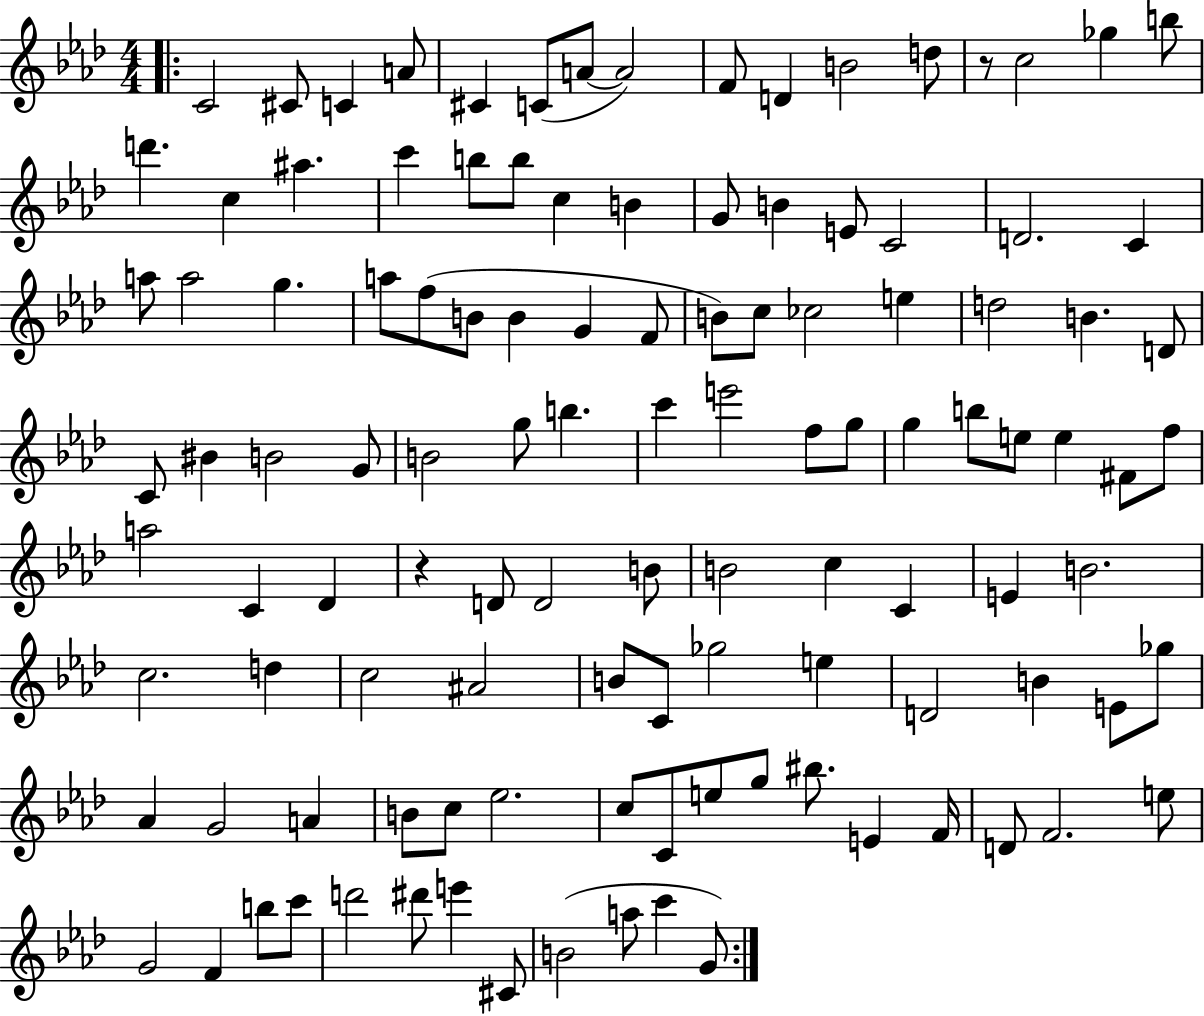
C4/h C#4/e C4/q A4/e C#4/q C4/e A4/e A4/h F4/e D4/q B4/h D5/e R/e C5/h Gb5/q B5/e D6/q. C5/q A#5/q. C6/q B5/e B5/e C5/q B4/q G4/e B4/q E4/e C4/h D4/h. C4/q A5/e A5/h G5/q. A5/e F5/e B4/e B4/q G4/q F4/e B4/e C5/e Cb5/h E5/q D5/h B4/q. D4/e C4/e B#4/q B4/h G4/e B4/h G5/e B5/q. C6/q E6/h F5/e G5/e G5/q B5/e E5/e E5/q F#4/e F5/e A5/h C4/q Db4/q R/q D4/e D4/h B4/e B4/h C5/q C4/q E4/q B4/h. C5/h. D5/q C5/h A#4/h B4/e C4/e Gb5/h E5/q D4/h B4/q E4/e Gb5/e Ab4/q G4/h A4/q B4/e C5/e Eb5/h. C5/e C4/e E5/e G5/e B#5/e. E4/q F4/s D4/e F4/h. E5/e G4/h F4/q B5/e C6/e D6/h D#6/e E6/q C#4/e B4/h A5/e C6/q G4/e